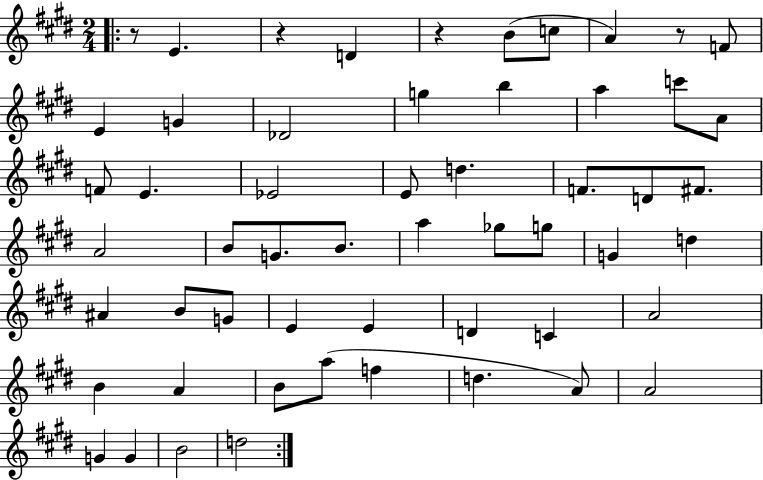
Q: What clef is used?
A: treble